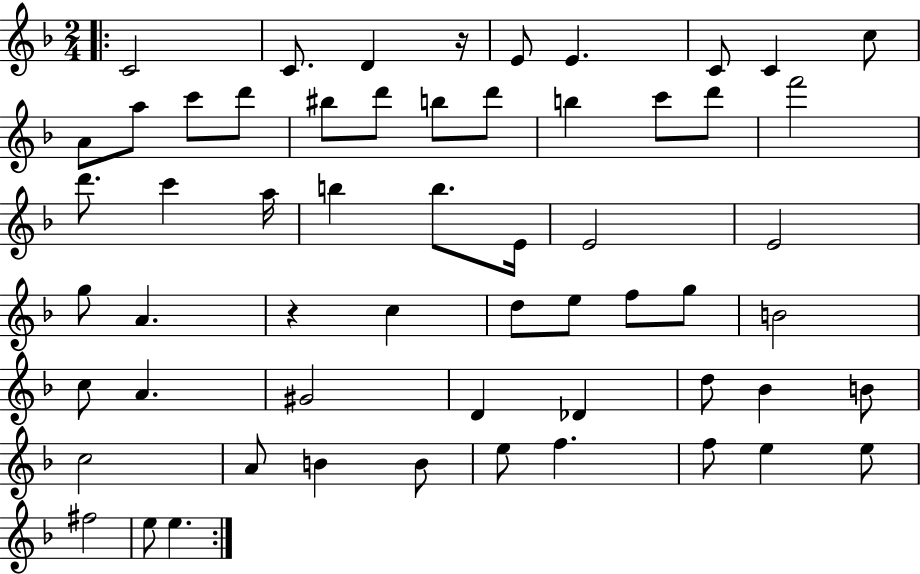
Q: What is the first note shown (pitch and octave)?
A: C4